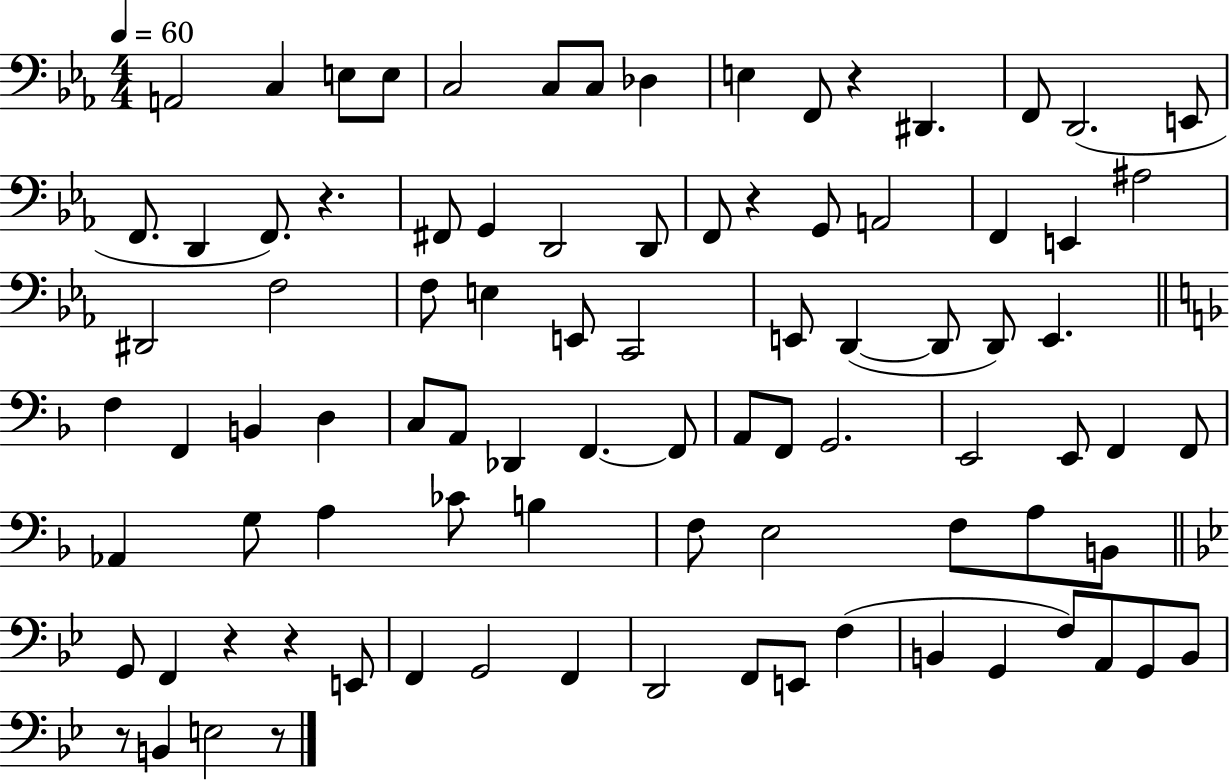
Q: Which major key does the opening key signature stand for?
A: Eb major